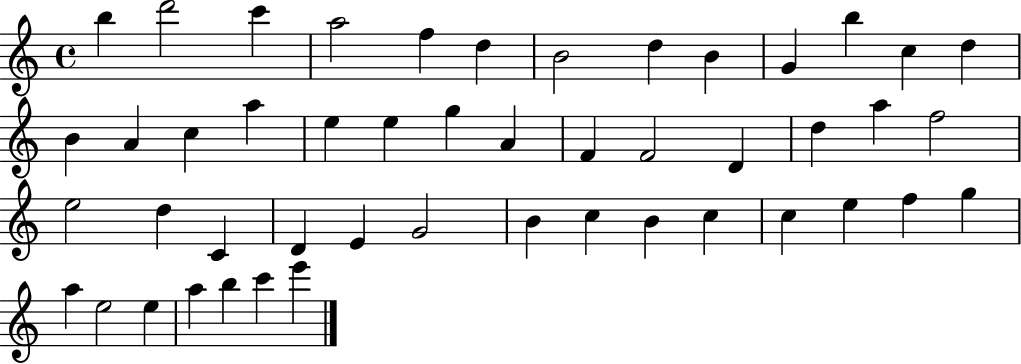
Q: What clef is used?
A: treble